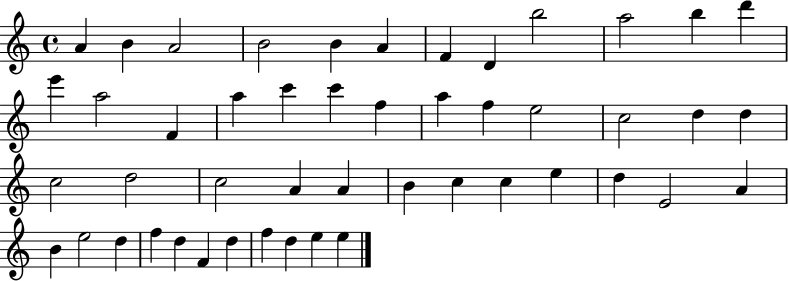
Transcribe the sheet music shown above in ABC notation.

X:1
T:
M:C
L:1/8
K:C
A2 B2 A4 | B4 B2 A2 | F2 D2 b4 | a4 b2 d'2 |
e'2 a4 F2 | a2 c'2 c'2 f2 | a2 f2 e4 | c4 d2 d2 |
c4 d4 | c4 A2 A2 | B2 c2 c2 e2 | d2 E4 A2 |
B2 e4 d2 | f2 d2 F2 d2 | f2 d2 e2 e2 |]